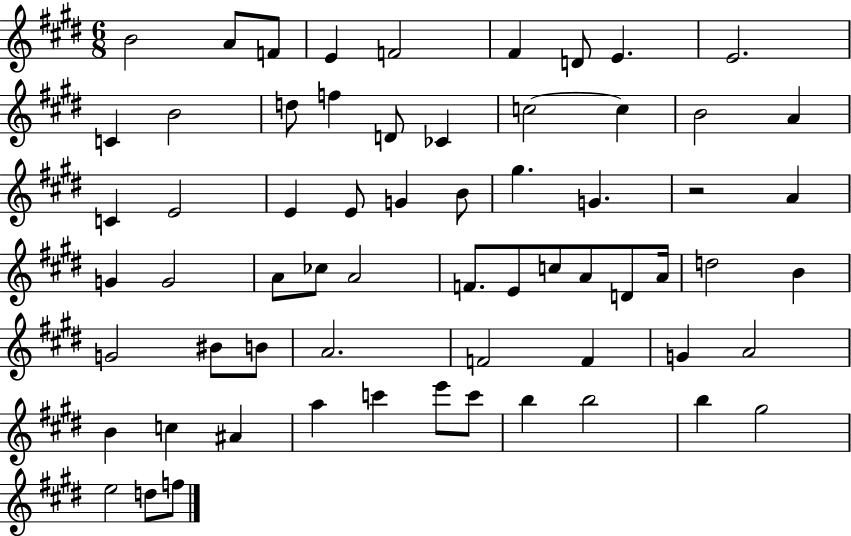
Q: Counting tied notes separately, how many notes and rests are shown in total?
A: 64